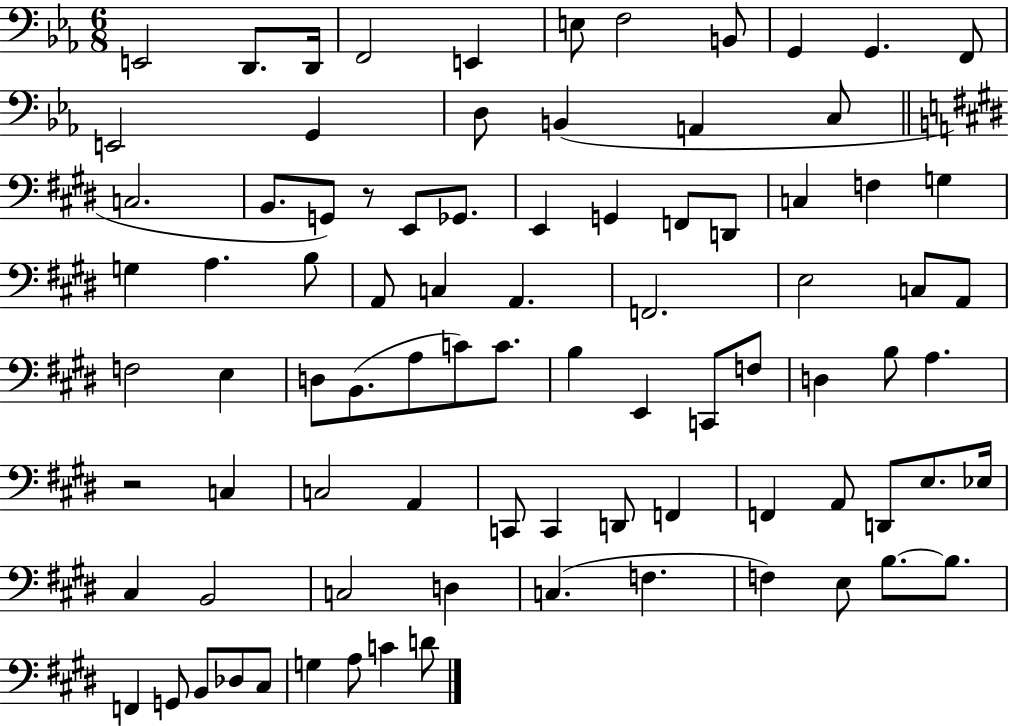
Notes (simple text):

E2/h D2/e. D2/s F2/h E2/q E3/e F3/h B2/e G2/q G2/q. F2/e E2/h G2/q D3/e B2/q A2/q C3/e C3/h. B2/e. G2/e R/e E2/e Gb2/e. E2/q G2/q F2/e D2/e C3/q F3/q G3/q G3/q A3/q. B3/e A2/e C3/q A2/q. F2/h. E3/h C3/e A2/e F3/h E3/q D3/e B2/e. A3/e C4/e C4/e. B3/q E2/q C2/e F3/e D3/q B3/e A3/q. R/h C3/q C3/h A2/q C2/e C2/q D2/e F2/q F2/q A2/e D2/e E3/e. Eb3/s C#3/q B2/h C3/h D3/q C3/q. F3/q. F3/q E3/e B3/e. B3/e. F2/q G2/e B2/e Db3/e C#3/e G3/q A3/e C4/q D4/e